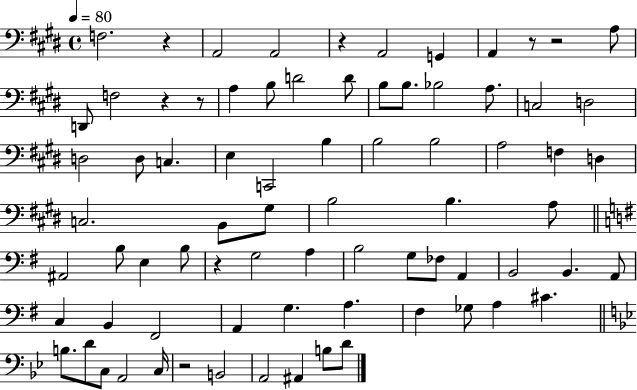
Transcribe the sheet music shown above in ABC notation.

X:1
T:
M:C
L:1/8
Q:1/4=80
K:E clef=bass
=F,6 z2 | A,,4 A,,4 | z2 A,,4 =G,,2 | A,,2 z z4 A, |
=D,, =F,4 z2 z | A,2 B, =D4 =D | B, B,3/2 _B,4 A,3/2 | =C,4 =D,4 |
=D,4 =D, =C,3 | E,2 =C,,4 B,2 | B,4 B,4 | A,4 =F,2 =D,2 |
=C,6 B,, G, | B,4 B,3 A, ||
K:G clef=bass
^A,,4 B, E,2 B, | z2 G,4 A,2 | B,4 G, _F, A,,2 | B,,4 B,,3 A,, |
C,2 B,,2 F,,4 | A,,2 G,3 A,3 | F,2 _G, A,2 ^C3 ||
K:Gm clef=bass
=B,3/2 D C, A,,4 C,/2 | z4 =B,,4 | A,,4 ^A,,2 =B, D |]